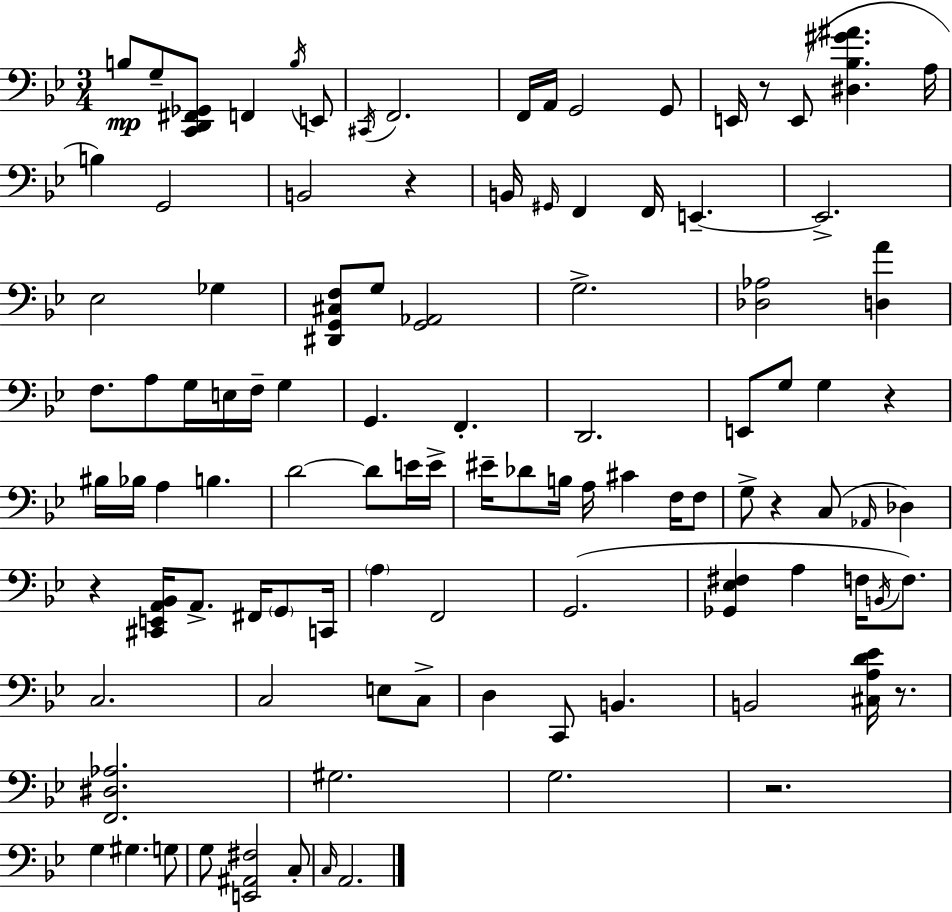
X:1
T:
M:3/4
L:1/8
K:Gm clef=bass
!mp!=B, !tenuto!G, [C,,D,,^F,,_G,,] =F,,2 {/=B,/2} =E,, | {/^C,,/2} F,,6 | F,,/2 A,,/2 G,,4 G,, | =E,,/2 z (=E,, [^D,B,^G^A]3 =A,/2 |
=B,2) G,,4 | =B,,4 z2 | =B,,/2 {^G,,/2} F,,2 F,,/2 !tenuto!=E,,3- | !accent!=E,,6 |
E,4 _G,2 | [^D,,G,,^C,F,] G, [G,,_A,,]4 | !accent!G,6 | [_D,_A,]4 [=D,=A]2 |
F,3/2 A, G,/2 =E,/2 !tenuto!F,/2 G,2 | G,,3 .F,,3 | D,,6 | =E,, G, G,2 z2 |
^B,/2 _B,/2 A,2 =B,3 | D4- D =E/2 !accent!=E/2 | !tenuto!^E/2 _D =B,/2 A,/2 ^C2 F,/2 F, | !accent!G, z2 (C, {_A,,/2} _D,2) |
z2 [^C,,=E,,A,,B,,]/2 !accent!A,,3/2 ^F,,/2 G,, =C,,/2 | A,2 F,,4 | (G,,6 | [_G,,E,^F,]2 A,2 =F,/2 {/=B,,/2} =F,3/2) |
C,6 | C,4 =E, !accent!C, | D,2 C,, =B,,3 | =B,,4 [^C,A,DE]/2 z3/2 |
[F,,^D,_A,]6 | ^G,6 | G,6 | z6 |
G,2 ^G,3 =G, | G, [=E,,^A,,^F,]4 .C, | {C,/2} A,,6 |]